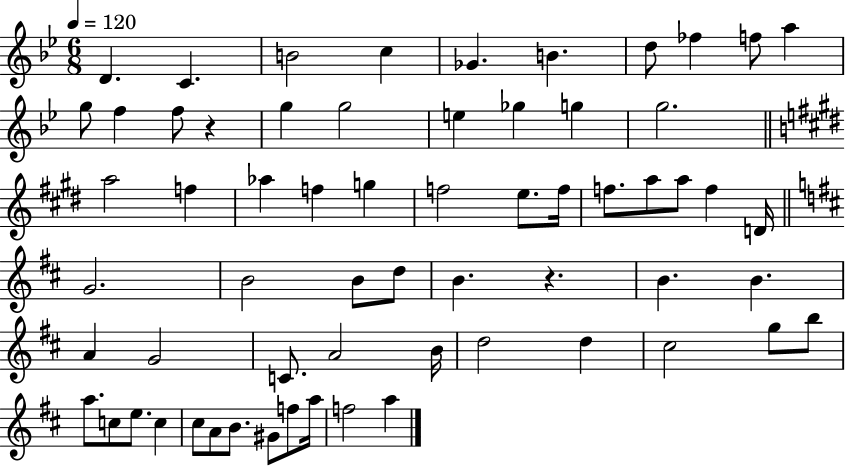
D4/q. C4/q. B4/h C5/q Gb4/q. B4/q. D5/e Fb5/q F5/e A5/q G5/e F5/q F5/e R/q G5/q G5/h E5/q Gb5/q G5/q G5/h. A5/h F5/q Ab5/q F5/q G5/q F5/h E5/e. F5/s F5/e. A5/e A5/e F5/q D4/s G4/h. B4/h B4/e D5/e B4/q. R/q. B4/q. B4/q. A4/q G4/h C4/e. A4/h B4/s D5/h D5/q C#5/h G5/e B5/e A5/e. C5/e E5/e. C5/q C#5/e A4/e B4/e. G#4/e F5/e A5/s F5/h A5/q